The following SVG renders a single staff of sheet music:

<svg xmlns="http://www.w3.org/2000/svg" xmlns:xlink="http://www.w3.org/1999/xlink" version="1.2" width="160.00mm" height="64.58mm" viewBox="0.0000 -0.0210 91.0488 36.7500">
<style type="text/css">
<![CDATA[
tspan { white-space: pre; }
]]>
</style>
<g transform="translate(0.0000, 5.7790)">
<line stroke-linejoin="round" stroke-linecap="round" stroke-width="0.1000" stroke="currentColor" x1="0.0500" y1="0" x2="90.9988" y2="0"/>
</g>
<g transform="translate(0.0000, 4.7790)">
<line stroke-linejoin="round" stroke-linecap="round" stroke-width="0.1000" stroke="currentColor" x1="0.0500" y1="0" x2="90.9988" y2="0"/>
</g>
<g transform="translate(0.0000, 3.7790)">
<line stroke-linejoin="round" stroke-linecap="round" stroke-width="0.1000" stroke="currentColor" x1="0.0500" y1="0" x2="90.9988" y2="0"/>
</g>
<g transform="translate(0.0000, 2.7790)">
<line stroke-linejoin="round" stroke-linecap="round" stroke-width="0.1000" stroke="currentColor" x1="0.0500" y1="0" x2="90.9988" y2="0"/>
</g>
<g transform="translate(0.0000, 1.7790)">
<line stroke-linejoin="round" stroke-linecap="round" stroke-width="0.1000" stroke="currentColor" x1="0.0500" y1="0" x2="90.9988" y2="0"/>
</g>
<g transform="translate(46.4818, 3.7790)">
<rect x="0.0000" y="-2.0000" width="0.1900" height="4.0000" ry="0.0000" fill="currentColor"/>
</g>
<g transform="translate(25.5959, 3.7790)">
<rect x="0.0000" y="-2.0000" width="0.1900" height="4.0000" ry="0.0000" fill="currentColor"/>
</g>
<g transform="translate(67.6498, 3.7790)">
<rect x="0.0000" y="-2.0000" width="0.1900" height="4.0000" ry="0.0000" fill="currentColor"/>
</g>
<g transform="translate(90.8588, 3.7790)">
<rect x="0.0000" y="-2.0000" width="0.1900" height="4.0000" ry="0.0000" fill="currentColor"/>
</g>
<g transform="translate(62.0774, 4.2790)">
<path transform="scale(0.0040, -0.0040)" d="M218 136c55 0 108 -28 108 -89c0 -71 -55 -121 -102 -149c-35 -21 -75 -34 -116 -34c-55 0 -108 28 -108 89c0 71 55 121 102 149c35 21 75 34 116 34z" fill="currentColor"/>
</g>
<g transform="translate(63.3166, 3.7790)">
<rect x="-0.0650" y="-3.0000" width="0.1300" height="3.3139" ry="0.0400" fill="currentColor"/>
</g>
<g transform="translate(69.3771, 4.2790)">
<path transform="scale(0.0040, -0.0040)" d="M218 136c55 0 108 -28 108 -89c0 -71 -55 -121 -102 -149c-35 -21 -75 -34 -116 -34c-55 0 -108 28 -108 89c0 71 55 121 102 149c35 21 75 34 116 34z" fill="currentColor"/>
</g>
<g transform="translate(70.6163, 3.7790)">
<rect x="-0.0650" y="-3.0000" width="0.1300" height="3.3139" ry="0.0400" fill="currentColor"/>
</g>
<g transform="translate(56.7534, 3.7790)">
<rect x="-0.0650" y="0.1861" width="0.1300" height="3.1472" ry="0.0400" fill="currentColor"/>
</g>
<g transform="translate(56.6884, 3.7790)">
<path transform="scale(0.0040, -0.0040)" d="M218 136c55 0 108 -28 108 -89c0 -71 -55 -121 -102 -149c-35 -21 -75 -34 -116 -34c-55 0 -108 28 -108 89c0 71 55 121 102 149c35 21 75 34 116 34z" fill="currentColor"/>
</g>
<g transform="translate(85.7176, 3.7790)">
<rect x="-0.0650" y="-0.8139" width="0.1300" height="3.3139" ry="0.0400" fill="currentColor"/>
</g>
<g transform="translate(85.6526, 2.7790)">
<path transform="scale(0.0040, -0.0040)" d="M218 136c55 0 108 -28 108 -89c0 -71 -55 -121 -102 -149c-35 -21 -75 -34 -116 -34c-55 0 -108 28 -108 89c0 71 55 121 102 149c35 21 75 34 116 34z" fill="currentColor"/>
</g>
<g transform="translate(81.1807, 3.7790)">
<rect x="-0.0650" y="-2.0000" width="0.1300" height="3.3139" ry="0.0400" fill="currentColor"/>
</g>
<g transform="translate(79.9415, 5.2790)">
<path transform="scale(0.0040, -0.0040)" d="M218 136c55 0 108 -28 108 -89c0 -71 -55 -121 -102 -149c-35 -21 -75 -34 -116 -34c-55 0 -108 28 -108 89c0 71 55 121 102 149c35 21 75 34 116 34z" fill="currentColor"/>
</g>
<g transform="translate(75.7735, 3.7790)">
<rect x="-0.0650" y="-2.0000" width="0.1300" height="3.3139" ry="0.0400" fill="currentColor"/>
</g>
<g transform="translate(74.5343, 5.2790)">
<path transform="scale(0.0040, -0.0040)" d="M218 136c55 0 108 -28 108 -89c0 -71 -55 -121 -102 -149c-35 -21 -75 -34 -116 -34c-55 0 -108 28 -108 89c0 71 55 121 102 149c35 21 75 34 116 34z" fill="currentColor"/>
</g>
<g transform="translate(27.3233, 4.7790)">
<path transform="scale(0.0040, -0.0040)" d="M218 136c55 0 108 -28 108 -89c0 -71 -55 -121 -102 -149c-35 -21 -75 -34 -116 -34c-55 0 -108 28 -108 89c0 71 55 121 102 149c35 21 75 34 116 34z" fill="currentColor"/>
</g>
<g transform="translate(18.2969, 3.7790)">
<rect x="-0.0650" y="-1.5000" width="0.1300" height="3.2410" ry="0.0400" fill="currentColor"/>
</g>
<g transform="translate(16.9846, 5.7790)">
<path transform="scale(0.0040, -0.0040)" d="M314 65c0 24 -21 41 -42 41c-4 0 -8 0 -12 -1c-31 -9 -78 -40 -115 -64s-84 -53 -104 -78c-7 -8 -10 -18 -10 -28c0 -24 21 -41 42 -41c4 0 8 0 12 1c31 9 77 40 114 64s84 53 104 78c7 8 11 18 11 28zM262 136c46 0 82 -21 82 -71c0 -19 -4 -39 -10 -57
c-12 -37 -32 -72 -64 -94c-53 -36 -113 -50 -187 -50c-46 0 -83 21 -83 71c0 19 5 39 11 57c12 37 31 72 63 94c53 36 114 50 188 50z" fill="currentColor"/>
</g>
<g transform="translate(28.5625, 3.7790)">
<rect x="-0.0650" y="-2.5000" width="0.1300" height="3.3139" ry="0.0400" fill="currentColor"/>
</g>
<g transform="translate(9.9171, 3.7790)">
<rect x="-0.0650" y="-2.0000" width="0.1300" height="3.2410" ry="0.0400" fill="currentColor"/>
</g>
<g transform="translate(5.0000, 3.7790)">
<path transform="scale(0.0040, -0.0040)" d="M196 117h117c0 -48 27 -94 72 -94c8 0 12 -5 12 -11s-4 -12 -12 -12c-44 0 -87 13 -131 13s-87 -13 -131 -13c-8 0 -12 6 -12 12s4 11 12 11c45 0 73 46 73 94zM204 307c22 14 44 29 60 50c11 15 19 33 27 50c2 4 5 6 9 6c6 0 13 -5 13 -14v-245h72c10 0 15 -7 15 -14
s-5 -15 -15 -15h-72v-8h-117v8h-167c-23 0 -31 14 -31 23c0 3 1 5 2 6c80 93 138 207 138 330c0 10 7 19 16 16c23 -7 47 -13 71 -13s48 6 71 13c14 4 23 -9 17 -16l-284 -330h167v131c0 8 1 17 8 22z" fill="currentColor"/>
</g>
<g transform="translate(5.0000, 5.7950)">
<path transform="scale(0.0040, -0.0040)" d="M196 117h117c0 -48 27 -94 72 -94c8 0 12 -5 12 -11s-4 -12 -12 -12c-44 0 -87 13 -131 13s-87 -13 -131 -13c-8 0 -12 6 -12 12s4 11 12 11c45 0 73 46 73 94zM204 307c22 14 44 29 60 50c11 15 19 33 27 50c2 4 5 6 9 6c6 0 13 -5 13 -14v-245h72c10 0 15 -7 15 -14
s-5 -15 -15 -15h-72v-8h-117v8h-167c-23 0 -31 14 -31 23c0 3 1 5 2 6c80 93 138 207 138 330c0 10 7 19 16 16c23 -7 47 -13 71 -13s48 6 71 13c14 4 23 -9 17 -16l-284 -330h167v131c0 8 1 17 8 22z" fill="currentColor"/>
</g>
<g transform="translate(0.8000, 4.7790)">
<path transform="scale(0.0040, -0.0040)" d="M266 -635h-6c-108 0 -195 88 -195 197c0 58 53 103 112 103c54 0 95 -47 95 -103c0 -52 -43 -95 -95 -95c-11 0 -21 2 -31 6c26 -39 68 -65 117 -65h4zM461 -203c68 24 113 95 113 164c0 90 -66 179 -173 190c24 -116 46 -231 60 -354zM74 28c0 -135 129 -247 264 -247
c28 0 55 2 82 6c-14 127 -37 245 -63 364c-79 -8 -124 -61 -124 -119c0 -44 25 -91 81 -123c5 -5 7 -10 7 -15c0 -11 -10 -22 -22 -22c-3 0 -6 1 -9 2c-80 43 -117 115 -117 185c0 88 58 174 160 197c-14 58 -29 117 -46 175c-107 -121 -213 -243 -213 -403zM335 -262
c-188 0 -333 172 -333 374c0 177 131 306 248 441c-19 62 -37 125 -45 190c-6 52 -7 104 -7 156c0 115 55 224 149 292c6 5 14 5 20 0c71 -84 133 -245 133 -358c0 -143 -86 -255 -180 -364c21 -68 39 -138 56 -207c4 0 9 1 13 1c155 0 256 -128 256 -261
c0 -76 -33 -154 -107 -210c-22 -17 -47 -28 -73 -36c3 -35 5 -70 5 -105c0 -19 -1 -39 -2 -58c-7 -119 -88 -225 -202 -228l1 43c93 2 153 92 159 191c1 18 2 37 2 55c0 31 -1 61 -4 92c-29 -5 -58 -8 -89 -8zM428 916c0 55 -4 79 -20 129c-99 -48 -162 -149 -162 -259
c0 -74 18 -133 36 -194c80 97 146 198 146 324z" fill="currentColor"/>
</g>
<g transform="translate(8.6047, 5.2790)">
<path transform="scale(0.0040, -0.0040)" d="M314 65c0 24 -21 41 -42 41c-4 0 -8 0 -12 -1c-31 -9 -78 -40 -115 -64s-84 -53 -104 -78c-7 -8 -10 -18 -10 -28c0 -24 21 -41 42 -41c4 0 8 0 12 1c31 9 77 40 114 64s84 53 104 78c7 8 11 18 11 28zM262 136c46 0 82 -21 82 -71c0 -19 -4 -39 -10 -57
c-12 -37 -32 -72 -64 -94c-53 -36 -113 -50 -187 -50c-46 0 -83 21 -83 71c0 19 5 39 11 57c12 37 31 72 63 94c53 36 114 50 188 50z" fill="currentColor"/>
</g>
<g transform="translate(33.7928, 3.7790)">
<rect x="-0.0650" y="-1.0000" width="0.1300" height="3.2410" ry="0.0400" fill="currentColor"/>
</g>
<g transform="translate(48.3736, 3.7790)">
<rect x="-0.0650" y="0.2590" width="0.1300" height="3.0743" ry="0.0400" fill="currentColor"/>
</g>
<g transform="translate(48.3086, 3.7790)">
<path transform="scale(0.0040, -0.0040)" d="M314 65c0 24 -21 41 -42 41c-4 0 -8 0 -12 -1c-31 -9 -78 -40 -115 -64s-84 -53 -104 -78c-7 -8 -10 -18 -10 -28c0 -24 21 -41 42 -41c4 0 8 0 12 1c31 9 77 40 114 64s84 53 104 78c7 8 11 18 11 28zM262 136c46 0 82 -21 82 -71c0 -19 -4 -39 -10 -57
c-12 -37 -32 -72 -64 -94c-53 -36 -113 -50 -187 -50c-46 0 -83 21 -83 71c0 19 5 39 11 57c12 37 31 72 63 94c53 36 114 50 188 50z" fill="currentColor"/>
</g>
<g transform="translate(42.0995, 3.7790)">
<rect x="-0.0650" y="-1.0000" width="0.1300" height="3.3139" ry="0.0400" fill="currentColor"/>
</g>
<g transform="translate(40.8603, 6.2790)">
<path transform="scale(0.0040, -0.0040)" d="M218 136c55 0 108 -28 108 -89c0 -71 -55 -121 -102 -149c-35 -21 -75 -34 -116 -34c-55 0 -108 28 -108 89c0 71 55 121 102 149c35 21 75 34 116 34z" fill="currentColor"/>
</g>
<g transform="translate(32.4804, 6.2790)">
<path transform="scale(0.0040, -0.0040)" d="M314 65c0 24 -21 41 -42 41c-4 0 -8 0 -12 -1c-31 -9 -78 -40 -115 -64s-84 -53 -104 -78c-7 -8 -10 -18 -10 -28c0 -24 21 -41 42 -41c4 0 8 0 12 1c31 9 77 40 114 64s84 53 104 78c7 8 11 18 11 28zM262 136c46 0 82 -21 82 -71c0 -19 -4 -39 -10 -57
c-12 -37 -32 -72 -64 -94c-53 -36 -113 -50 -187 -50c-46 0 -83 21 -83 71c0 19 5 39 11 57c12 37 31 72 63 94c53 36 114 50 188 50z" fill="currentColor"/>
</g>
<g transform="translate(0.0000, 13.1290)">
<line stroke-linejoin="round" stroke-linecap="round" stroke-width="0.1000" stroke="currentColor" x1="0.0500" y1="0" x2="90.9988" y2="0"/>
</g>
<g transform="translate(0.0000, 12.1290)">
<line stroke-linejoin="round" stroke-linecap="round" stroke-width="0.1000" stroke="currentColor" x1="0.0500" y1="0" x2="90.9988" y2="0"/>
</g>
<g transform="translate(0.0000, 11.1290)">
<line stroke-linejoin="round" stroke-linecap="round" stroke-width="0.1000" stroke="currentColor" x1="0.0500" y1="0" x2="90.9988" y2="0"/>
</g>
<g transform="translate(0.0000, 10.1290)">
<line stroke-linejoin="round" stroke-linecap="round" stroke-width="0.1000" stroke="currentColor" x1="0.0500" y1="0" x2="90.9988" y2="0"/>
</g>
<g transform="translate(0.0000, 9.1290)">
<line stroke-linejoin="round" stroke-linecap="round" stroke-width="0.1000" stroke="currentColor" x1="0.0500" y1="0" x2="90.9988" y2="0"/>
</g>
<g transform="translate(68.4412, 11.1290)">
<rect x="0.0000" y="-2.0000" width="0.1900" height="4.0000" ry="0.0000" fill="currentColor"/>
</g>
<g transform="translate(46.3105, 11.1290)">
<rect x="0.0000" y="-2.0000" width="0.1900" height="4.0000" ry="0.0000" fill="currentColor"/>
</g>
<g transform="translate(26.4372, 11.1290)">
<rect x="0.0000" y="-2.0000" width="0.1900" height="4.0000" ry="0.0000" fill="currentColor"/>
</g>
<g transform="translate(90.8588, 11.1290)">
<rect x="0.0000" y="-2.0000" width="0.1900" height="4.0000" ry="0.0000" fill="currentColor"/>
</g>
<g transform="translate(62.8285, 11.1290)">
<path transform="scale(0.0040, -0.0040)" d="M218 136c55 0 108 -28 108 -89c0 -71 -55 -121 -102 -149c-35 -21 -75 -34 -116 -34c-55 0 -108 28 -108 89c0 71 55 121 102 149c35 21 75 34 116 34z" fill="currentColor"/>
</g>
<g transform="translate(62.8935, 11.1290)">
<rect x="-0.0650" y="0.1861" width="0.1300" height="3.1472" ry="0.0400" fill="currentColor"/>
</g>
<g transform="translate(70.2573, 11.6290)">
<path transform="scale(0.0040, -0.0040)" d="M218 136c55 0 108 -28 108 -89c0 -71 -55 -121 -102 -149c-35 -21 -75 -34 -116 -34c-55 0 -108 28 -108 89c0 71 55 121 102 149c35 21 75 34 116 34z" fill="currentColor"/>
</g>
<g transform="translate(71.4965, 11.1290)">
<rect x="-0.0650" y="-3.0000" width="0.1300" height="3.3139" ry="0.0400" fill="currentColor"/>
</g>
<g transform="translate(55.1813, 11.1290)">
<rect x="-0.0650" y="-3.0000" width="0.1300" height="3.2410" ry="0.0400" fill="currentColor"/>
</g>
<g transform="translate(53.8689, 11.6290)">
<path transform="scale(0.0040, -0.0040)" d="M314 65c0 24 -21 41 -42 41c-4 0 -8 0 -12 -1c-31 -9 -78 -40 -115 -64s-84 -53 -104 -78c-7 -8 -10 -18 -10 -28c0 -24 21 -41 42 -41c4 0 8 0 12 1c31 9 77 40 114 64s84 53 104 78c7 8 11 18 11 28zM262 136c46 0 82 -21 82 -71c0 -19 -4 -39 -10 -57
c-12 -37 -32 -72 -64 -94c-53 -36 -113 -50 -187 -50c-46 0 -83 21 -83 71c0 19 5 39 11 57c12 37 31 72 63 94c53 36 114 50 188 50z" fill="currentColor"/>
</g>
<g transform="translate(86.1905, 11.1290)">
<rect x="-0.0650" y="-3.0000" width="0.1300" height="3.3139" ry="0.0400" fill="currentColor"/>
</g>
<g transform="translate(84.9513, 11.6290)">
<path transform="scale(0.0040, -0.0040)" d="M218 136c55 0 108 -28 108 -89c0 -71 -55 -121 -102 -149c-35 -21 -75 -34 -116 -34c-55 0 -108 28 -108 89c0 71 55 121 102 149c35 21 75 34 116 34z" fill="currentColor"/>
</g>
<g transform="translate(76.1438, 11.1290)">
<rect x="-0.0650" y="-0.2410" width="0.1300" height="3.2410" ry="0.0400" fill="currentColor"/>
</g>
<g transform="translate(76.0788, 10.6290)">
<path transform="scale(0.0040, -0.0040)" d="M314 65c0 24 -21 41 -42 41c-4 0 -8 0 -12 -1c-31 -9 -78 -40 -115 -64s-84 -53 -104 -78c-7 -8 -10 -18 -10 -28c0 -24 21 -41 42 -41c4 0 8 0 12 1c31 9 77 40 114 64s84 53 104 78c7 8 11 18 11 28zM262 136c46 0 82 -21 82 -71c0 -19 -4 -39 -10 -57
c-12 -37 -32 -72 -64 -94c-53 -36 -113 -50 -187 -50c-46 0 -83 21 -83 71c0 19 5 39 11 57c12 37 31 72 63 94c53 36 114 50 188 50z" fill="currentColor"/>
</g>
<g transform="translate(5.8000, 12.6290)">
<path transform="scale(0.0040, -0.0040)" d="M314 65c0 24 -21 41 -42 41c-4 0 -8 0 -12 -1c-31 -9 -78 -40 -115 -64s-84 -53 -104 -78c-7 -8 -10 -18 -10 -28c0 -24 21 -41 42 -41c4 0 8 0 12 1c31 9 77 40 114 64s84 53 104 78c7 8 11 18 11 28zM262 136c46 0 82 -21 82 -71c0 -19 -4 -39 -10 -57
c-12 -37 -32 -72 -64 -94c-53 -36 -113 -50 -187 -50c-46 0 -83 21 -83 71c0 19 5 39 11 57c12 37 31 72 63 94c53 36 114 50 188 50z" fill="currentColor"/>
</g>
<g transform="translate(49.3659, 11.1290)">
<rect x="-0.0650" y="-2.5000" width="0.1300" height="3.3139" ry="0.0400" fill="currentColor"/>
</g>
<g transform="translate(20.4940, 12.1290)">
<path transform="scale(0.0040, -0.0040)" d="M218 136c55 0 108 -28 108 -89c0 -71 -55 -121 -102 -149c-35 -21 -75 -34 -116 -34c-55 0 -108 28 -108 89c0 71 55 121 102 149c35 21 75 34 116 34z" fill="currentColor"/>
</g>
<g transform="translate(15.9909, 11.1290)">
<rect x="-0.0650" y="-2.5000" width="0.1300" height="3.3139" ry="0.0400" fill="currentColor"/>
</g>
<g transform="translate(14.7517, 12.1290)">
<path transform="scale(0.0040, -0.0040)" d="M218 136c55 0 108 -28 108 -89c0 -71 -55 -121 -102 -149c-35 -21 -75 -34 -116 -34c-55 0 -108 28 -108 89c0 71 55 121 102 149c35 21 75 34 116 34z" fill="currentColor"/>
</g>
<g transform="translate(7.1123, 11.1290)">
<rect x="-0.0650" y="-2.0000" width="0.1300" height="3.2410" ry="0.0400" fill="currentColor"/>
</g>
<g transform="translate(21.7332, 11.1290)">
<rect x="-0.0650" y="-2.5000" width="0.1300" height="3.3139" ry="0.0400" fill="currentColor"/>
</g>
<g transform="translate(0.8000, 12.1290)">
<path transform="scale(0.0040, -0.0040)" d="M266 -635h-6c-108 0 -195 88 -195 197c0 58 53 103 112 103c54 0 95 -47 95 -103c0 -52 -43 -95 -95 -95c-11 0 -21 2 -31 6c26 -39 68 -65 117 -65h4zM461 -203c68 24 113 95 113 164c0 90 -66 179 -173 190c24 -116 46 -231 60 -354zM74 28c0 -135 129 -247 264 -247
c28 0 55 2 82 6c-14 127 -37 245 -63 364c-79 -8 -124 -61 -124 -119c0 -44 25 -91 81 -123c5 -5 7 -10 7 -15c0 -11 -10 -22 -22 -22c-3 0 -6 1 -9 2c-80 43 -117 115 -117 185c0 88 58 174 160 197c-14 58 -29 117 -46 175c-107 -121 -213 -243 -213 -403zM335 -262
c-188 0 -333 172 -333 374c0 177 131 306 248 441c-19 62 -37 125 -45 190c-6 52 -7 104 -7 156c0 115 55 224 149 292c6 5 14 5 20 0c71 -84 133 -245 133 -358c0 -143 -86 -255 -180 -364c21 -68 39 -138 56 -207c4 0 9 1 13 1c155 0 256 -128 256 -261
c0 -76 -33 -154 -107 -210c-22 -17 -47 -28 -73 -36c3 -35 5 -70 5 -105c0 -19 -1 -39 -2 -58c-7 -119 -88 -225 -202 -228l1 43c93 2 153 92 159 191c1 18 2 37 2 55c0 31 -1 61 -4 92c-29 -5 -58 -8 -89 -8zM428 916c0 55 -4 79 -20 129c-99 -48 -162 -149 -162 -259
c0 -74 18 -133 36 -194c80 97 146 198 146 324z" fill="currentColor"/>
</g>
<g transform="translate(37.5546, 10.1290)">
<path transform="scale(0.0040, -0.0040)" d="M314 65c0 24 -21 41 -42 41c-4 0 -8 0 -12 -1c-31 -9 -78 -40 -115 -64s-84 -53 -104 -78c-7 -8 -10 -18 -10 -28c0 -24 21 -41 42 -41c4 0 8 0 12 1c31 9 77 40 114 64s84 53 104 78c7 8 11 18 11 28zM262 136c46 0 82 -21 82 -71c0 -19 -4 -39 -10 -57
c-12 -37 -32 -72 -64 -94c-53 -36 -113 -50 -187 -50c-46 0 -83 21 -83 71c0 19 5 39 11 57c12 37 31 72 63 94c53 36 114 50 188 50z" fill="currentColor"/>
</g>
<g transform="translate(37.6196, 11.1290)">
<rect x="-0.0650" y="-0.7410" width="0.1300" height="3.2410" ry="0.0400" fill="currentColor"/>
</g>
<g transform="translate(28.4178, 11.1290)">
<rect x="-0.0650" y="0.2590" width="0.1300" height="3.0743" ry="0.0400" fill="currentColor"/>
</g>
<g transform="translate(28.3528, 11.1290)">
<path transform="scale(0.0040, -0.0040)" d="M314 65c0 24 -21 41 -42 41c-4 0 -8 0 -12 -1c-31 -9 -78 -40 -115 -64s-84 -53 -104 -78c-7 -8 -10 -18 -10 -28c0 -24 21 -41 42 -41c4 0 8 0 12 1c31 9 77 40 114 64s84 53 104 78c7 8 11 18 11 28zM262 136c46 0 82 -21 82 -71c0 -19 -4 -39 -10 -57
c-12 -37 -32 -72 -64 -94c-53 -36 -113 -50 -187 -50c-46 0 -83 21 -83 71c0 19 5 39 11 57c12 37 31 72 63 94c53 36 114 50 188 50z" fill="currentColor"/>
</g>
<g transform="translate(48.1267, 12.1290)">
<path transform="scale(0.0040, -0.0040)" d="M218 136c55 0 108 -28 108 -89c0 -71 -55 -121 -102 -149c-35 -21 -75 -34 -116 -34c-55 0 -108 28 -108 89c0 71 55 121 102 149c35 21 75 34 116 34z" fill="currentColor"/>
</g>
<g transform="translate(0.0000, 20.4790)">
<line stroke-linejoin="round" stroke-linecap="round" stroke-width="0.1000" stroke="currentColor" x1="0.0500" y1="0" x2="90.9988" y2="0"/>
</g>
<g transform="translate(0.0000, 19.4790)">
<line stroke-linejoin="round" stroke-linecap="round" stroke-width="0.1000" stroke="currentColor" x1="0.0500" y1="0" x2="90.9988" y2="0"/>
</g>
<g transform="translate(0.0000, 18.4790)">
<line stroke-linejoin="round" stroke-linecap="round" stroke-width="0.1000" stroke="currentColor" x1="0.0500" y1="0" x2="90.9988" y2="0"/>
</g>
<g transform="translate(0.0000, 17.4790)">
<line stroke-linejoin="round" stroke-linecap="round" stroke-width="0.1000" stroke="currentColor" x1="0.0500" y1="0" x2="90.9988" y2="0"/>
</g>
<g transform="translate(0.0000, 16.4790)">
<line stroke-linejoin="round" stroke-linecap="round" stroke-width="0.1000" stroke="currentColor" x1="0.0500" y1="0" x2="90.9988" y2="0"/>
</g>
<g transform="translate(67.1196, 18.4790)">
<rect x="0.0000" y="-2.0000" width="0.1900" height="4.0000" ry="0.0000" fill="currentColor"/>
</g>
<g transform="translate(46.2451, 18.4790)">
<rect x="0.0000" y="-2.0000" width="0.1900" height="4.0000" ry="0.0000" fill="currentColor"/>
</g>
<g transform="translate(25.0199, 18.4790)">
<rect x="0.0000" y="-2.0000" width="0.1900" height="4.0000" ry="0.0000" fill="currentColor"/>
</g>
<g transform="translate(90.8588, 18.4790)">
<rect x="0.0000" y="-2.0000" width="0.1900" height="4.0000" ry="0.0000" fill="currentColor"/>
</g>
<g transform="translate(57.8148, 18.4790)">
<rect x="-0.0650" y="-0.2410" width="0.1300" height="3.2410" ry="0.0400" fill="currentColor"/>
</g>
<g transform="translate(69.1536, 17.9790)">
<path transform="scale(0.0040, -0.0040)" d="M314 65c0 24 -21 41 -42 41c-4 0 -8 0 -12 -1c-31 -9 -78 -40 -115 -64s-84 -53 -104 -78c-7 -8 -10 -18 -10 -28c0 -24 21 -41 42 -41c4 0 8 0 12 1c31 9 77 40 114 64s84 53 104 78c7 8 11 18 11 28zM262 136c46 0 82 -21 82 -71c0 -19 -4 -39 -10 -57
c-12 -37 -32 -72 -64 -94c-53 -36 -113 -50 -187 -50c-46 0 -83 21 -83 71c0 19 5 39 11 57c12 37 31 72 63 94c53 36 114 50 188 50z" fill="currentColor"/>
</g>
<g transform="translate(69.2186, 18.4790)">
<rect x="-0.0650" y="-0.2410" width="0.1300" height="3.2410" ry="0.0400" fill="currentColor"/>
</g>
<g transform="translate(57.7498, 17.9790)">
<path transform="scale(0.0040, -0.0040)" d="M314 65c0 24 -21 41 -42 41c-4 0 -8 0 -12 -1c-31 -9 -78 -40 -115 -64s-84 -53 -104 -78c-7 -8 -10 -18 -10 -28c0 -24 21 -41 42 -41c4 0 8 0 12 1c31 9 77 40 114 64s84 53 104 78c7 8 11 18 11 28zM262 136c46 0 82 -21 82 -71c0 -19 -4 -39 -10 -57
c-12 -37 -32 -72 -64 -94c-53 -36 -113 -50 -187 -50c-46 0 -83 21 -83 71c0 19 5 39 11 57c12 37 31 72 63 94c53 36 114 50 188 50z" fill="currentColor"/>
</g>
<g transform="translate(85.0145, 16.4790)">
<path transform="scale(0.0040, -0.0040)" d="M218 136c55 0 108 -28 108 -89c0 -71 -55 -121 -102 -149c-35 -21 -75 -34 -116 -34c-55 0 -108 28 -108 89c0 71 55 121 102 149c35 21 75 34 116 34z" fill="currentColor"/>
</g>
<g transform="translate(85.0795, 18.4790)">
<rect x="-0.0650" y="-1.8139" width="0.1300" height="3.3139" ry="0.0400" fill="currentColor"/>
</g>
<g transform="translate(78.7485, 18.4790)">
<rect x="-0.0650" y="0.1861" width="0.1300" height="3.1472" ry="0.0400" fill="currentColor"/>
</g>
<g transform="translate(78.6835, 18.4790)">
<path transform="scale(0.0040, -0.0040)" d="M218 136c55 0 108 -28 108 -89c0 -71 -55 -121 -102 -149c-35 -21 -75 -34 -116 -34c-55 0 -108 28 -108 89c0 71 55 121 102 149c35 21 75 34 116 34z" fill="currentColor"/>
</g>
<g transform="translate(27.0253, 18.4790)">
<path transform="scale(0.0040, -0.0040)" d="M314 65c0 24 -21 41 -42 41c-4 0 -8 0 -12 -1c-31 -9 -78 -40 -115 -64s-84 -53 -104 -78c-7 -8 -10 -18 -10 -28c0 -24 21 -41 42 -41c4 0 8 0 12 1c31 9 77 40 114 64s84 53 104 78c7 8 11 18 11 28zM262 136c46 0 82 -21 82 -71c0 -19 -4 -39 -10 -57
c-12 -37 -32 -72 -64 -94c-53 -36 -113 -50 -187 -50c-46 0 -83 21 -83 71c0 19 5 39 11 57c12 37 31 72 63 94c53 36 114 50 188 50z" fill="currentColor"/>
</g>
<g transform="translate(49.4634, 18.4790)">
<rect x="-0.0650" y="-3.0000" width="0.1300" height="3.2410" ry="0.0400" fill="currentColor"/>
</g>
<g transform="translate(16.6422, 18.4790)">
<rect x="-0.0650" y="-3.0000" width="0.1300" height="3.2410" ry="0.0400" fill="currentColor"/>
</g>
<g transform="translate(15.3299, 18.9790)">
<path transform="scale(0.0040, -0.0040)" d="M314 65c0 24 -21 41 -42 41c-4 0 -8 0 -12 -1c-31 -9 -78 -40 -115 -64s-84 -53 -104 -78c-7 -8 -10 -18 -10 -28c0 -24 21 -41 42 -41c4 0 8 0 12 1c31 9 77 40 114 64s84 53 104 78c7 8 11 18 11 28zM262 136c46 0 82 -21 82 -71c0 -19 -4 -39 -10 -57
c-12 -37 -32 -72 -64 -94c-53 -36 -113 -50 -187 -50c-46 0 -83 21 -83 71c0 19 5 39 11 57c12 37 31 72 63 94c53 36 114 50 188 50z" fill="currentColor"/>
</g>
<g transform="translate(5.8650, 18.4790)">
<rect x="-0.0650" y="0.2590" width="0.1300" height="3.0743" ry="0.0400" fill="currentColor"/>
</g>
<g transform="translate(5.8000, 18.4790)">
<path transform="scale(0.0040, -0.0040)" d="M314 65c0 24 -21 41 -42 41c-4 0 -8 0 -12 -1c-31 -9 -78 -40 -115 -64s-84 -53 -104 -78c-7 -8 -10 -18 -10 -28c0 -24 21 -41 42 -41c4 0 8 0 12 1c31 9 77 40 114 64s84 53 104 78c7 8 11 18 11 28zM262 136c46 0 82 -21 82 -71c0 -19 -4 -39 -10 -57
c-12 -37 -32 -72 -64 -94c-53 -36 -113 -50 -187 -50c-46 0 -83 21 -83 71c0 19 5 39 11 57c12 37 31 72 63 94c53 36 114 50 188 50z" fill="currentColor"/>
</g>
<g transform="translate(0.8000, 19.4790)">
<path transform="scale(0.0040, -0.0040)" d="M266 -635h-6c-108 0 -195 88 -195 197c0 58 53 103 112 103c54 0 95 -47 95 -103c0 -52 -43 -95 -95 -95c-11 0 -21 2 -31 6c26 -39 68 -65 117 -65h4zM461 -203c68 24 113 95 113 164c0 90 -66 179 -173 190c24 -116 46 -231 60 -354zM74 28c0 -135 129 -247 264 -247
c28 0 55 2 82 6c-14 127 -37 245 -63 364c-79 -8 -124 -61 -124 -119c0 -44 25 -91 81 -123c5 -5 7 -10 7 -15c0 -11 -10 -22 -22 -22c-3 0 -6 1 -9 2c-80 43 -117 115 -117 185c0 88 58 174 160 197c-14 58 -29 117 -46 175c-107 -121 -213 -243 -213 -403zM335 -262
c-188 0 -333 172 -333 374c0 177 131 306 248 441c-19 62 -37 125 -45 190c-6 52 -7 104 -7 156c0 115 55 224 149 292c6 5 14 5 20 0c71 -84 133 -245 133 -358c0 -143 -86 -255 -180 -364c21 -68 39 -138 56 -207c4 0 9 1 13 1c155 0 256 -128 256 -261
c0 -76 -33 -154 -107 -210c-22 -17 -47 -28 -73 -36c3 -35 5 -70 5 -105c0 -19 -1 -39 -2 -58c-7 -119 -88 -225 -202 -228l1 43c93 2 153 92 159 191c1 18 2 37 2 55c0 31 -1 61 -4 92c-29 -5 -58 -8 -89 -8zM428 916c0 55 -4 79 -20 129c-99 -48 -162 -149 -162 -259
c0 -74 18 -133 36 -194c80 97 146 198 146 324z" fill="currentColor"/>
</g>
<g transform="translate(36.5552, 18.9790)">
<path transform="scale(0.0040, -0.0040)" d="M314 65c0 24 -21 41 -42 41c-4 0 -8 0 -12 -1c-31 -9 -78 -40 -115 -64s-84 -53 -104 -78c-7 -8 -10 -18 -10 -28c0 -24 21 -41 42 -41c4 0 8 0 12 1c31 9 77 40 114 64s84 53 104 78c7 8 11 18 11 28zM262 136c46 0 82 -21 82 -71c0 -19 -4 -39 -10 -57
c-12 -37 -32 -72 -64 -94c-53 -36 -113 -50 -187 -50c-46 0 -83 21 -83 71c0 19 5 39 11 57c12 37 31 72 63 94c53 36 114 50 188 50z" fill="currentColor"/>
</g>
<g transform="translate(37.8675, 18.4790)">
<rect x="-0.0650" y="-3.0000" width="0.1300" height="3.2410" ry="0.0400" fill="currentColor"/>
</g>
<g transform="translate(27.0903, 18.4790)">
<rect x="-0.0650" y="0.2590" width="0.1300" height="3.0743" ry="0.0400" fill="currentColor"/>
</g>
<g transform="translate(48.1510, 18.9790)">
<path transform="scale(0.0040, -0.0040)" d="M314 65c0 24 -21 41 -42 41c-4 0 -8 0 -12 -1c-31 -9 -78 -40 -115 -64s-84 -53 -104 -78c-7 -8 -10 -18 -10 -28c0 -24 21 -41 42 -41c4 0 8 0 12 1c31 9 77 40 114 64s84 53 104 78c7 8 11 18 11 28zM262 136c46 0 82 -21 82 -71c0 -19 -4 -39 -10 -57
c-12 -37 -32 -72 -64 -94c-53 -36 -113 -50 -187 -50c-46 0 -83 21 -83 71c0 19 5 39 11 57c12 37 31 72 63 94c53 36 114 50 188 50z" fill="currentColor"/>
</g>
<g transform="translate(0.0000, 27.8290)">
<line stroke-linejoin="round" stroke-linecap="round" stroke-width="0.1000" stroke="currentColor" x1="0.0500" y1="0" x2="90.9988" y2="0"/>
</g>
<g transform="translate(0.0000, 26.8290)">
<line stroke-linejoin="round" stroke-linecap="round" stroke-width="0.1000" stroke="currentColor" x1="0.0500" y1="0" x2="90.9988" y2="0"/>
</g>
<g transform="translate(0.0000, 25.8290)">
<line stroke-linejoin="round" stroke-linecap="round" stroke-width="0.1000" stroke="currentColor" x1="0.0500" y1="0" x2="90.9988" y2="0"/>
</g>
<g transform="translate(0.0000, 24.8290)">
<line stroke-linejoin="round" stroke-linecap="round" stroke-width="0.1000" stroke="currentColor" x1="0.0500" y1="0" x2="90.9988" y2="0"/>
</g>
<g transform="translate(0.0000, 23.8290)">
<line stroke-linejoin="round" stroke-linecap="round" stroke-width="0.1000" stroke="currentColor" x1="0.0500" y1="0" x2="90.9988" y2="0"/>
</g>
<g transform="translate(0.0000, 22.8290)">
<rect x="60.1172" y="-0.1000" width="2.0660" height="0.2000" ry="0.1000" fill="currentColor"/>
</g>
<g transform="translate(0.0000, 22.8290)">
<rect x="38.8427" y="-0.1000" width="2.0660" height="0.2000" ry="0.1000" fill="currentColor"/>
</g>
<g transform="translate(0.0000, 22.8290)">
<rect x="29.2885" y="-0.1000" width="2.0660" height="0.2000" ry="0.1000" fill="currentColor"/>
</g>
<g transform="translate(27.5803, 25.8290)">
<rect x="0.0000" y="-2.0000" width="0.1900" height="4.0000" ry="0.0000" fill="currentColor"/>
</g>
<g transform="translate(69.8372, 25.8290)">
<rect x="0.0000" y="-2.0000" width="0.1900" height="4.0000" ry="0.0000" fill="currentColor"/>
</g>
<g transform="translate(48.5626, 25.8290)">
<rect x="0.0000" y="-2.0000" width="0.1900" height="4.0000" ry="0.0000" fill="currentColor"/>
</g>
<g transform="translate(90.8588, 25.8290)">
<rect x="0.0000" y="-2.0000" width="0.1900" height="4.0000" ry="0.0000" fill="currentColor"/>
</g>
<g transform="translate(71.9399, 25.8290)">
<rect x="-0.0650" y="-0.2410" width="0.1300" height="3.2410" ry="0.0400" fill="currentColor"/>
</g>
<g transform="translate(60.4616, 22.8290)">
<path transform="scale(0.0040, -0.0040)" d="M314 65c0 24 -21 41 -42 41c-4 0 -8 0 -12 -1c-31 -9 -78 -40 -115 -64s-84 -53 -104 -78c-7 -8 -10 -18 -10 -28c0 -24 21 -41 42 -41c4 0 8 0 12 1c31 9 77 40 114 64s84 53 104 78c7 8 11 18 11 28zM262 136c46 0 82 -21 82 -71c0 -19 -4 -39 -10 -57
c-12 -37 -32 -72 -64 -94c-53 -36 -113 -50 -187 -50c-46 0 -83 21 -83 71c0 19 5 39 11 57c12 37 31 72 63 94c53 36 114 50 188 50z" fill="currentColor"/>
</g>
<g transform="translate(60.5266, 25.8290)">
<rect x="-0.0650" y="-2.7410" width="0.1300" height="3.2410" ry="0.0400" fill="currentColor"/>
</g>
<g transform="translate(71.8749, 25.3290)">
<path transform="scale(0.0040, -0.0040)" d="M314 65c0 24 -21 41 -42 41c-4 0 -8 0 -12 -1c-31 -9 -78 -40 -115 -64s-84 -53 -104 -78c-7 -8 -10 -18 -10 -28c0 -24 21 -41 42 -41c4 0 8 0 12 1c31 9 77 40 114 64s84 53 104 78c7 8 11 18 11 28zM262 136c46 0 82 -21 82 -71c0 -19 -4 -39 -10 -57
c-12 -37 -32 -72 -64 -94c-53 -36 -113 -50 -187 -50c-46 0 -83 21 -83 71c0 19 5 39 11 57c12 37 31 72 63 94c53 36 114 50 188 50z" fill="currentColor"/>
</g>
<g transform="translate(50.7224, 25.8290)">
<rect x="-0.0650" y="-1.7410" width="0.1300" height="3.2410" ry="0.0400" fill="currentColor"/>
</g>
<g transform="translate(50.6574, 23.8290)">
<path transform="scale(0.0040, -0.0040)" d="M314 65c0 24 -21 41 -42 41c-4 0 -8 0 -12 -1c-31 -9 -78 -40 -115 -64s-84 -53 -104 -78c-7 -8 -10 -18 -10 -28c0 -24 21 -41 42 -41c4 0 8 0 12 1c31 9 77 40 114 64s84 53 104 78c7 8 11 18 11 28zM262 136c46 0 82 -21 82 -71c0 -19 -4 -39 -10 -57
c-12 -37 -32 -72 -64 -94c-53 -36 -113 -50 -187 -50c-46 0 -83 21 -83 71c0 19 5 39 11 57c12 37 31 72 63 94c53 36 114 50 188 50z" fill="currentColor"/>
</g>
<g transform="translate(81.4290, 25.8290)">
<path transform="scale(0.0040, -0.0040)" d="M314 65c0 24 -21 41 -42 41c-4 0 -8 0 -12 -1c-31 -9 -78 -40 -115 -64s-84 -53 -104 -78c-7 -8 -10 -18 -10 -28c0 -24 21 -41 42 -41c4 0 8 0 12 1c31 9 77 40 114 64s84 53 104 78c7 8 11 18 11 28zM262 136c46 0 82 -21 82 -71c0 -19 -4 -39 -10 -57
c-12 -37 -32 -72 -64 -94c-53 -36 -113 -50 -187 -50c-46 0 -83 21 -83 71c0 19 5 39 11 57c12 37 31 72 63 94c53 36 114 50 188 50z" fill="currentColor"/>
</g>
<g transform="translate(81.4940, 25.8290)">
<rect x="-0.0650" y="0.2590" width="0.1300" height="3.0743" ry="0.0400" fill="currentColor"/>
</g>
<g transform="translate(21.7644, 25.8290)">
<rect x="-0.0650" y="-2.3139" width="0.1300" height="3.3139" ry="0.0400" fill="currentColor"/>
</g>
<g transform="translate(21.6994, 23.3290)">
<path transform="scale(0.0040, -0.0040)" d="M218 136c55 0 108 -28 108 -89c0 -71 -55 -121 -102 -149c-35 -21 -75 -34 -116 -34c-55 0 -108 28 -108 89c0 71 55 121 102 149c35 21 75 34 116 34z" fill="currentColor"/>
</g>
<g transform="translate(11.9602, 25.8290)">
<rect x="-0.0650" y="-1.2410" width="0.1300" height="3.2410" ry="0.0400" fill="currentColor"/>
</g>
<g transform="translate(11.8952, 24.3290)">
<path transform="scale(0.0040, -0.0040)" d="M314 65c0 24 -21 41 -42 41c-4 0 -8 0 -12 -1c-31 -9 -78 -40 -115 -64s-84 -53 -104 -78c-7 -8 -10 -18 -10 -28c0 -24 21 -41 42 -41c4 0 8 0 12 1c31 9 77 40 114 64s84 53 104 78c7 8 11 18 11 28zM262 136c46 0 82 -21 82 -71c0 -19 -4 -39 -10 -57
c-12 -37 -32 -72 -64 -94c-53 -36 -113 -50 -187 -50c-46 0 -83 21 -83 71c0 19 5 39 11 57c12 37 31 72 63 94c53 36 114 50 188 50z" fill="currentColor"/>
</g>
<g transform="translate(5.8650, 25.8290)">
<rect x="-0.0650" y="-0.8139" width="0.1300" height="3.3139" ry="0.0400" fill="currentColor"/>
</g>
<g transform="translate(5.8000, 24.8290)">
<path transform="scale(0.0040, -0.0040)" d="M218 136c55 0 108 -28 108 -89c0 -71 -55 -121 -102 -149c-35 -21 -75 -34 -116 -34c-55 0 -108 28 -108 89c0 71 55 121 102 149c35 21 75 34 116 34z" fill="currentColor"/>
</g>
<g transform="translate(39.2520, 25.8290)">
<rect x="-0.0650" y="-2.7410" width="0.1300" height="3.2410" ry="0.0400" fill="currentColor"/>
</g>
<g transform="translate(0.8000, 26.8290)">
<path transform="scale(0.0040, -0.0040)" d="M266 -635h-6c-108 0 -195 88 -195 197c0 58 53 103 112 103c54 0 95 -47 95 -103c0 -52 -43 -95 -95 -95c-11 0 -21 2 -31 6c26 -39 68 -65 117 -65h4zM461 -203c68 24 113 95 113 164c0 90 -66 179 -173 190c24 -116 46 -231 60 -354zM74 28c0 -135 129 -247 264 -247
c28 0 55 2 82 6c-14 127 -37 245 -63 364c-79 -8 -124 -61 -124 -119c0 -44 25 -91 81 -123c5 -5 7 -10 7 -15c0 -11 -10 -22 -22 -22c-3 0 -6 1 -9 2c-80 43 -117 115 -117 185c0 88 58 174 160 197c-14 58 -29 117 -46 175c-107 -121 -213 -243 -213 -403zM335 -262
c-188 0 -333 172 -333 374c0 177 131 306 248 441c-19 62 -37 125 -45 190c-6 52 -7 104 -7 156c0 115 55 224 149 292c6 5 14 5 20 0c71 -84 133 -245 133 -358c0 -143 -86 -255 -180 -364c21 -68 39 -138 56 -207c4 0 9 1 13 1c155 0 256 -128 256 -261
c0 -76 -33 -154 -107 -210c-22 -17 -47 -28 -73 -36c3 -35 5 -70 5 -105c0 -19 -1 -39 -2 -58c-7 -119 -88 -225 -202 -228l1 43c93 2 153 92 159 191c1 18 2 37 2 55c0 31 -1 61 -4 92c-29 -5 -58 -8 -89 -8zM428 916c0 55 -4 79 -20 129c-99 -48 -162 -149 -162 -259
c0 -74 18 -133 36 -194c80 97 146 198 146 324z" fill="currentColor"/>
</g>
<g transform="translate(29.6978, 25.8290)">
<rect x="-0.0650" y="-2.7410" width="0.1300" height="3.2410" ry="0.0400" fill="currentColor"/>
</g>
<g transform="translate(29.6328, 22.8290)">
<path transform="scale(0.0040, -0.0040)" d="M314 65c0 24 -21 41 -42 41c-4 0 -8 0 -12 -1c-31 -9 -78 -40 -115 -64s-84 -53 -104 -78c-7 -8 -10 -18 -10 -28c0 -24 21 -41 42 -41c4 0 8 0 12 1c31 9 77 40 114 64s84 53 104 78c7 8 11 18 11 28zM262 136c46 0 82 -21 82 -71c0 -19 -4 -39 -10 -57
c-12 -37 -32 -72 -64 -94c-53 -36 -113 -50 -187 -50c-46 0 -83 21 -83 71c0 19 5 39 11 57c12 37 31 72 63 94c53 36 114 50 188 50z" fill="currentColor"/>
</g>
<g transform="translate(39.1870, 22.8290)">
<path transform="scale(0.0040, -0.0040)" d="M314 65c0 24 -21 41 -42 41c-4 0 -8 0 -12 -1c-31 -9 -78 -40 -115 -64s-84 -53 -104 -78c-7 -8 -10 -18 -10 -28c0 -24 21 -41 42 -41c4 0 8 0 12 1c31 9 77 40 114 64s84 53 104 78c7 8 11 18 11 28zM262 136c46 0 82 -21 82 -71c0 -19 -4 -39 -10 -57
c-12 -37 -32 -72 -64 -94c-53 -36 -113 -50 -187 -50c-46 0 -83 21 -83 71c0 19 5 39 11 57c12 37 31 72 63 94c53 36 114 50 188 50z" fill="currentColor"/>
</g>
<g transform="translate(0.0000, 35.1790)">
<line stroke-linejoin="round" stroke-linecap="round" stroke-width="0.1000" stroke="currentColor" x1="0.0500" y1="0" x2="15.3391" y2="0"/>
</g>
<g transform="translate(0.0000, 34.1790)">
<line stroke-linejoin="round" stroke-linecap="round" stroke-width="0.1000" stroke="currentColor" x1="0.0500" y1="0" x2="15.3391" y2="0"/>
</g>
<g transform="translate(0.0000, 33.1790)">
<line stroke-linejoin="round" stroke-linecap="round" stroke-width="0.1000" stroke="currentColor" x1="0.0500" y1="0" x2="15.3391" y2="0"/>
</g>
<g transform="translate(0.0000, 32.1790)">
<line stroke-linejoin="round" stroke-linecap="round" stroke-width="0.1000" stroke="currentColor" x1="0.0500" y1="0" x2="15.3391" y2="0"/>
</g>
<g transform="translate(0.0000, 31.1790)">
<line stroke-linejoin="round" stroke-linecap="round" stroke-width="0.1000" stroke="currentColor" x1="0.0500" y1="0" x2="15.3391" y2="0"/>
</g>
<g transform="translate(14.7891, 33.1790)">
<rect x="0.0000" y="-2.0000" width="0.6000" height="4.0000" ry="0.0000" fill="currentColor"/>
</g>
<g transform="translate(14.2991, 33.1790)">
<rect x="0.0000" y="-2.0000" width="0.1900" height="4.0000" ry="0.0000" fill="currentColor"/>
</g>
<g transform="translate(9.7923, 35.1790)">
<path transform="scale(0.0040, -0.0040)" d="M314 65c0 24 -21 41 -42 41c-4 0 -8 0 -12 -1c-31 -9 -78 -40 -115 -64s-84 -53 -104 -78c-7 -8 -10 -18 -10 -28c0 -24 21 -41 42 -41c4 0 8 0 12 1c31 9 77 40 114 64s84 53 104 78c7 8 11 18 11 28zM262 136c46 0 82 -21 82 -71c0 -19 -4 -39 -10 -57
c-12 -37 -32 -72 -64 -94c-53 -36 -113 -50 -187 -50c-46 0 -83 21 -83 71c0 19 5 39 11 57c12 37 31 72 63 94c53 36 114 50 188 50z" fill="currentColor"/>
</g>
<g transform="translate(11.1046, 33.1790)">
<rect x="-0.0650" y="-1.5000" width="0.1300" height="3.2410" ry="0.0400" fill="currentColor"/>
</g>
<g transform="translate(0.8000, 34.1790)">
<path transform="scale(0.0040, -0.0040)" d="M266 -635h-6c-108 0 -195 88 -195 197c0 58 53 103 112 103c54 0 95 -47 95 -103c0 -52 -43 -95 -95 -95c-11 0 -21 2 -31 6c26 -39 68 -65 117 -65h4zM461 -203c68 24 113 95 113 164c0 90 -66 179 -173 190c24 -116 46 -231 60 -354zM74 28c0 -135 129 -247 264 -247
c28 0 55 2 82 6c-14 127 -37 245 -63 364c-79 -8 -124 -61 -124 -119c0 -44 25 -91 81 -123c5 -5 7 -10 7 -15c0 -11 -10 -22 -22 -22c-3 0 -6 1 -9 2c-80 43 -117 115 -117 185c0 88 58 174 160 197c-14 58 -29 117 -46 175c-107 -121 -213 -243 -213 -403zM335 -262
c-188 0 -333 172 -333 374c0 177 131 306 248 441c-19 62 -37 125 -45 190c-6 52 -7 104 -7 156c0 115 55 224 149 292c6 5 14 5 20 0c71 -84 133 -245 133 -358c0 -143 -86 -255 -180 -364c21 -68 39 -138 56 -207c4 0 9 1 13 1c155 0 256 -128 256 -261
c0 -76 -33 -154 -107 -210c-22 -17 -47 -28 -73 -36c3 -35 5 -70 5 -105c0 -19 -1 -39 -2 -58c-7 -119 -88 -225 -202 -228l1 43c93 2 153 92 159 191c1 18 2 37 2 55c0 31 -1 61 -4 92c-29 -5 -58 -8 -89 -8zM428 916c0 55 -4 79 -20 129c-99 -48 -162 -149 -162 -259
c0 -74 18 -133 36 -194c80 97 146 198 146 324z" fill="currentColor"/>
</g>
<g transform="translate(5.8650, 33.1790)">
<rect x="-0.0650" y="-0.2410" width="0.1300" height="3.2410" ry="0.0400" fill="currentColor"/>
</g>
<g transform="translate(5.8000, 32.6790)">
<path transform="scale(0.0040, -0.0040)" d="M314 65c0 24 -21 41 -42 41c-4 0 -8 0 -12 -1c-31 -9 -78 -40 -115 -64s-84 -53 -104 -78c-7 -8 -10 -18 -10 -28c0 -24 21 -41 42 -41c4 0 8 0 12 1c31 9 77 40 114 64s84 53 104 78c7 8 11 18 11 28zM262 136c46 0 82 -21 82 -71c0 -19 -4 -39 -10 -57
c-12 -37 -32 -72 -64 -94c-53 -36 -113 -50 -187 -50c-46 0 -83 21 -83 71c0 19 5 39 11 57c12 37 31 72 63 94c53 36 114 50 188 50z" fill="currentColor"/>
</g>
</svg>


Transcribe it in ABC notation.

X:1
T:
M:4/4
L:1/8
K:C
F4 E4 | G2 D4 D2 | B4 B2 A2 | A2 F2 F2 d2 |
F4 G2 G2 | B4 d4 | G2 A4 B2 | A2 c4 A2 |
B4 A4 | B4 A4 | A4 c4 | c4 B2 f2 |
d2 e4 g2 | a4 a4 | f4 a4 | c4 B4 |
c4 E4 |]